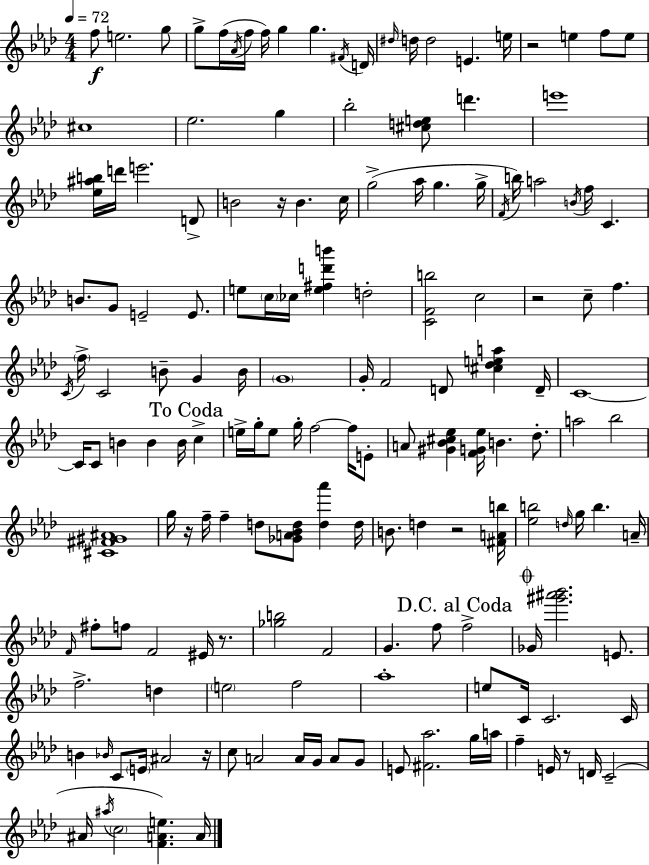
{
  \clef treble
  \numericTimeSignature
  \time 4/4
  \key aes \major
  \tempo 4 = 72
  f''8\f e''2. g''8 | g''8-> f''16( \acciaccatura { aes'16 } f''16 f''16) g''4 g''4. \acciaccatura { fis'16 } d'16 | \grace { dis''16 } d''16 d''2 e'4. e''16 | r2 e''4 f''8 e''8 | \break cis''1 | ees''2. g''4 | bes''2-. <cis'' d'' e''>8 d'''4. | e'''1 | \break <ees'' ais'' b''>16 d'''16 e'''2. d'8-> | b'2 r16 b'4. c''16 | g''2->( aes''16 g''4. g''16-> | \acciaccatura { f'16 } b''16) a''2 \acciaccatura { b'16 } f''16 c'4. | \break b'8. g'8 e'2-- e'8. | e''8 \parenthesize c''16 ces''16 <e'' fis'' d''' b'''>4 d''2-. | <c' f' b''>2 c''2 | r2 c''8-- f''4. | \break \acciaccatura { c'16 } \parenthesize f''16-> c'2 b'8-- g'4 b'16 | \parenthesize g'1 | g'16-. f'2 d'8 <cis'' des'' e'' a''>4 d'16-- | c'1~ | \break c'16 c'8 b'4 b'4 b'16 c''4-> | \once \override Score.RehearsalMark.break-visibility = #begin-of-line-invisible \once \override Score.RehearsalMark.self-alignment-X = #RIGHT \mark "To Coda" e''16-> g''16-. e''8 g''16-. f''2~ f''16 e'8-. | a'8 <gis' bes' cis'' ees''>4 <f' g' ees''>16 b'4. des''8.-. | a''2 bes''2 | \break <cis' fis' gis' ais'>1 | g''16 r16 f''16-- f''4-- d''8 <ges' a' bes' d''>8 <d'' aes'''>4 d''16 | b'8. d''4 r2 <fis' a' b''>16 | <ees'' b''>2 \grace { d''16 } g''16 b''4. a'16-- | \break \grace { f'16 } fis''8-. f''8 f'2 eis'16 r8. | <ges'' b''>2 f'2 | g'4. f''8 f''2-> | \once \override Score.RehearsalMark.break-visibility = #begin-of-line-invisible \once \override Score.RehearsalMark.self-alignment-X = #RIGHT \mark "D.C. al Coda" <>^\markup { \musicglyph "scripts.coda" } ges'16 <gis''' ais''' bes'''>2. e'8. | \break f''2.-> d''4 | \parenthesize e''2 f''2 | aes''1-. | e''8 c'16 c'2. c'16 | \break b'4 \grace { bes'16 } c'8 \parenthesize e'16 ais'2 r16 | c''8 a'2 a'16 g'16 a'8 g'8 | e'8 <fis' aes''>2. g''16 a''16 | f''4-- e'16 r8 d'16 c'2--( | \break ais'16 \acciaccatura { ais''16 } \parenthesize c''2 <f' a' e''>4.) a'16 | \bar "|."
}